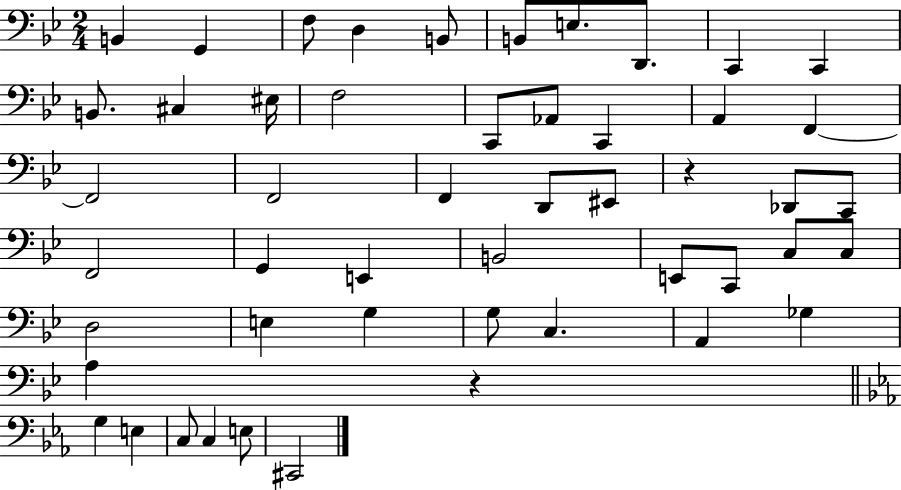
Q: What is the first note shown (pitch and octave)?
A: B2